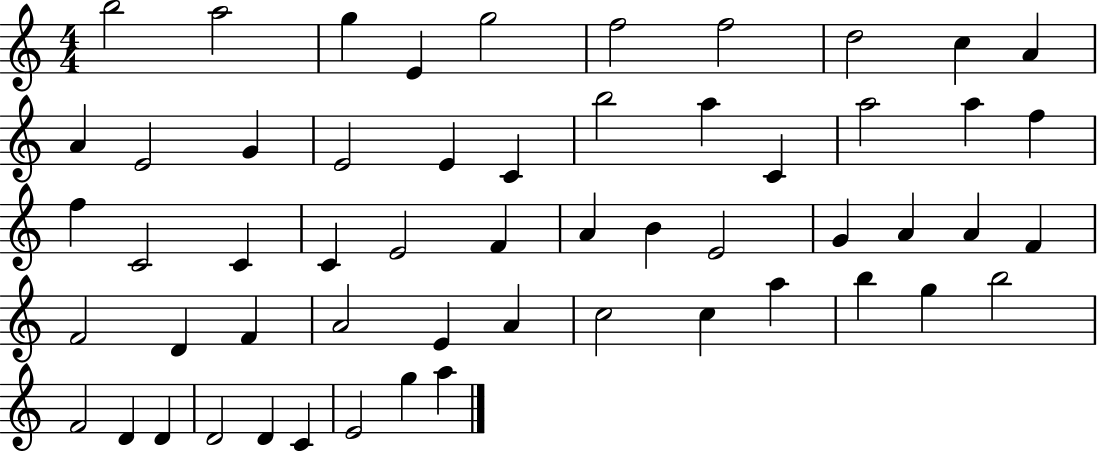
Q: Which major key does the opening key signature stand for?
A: C major